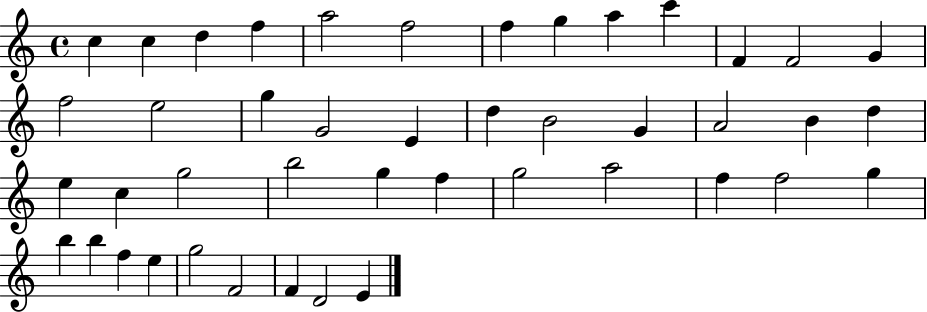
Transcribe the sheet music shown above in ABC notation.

X:1
T:
M:C
L:1/8
K:C
c2 c2 d2 f2 | a4 f4 | f2 g2 a2 c'2 | F2 F4 G2 |
f4 e4 | g2 G4 E2 | d2 B4 G2 | A4 B2 d2 |
e2 c2 g4 | b4 g2 f2 | g4 a4 | f2 f4 g2 |
b2 b2 f2 e2 | g4 F4 | F2 D4 E2 |]